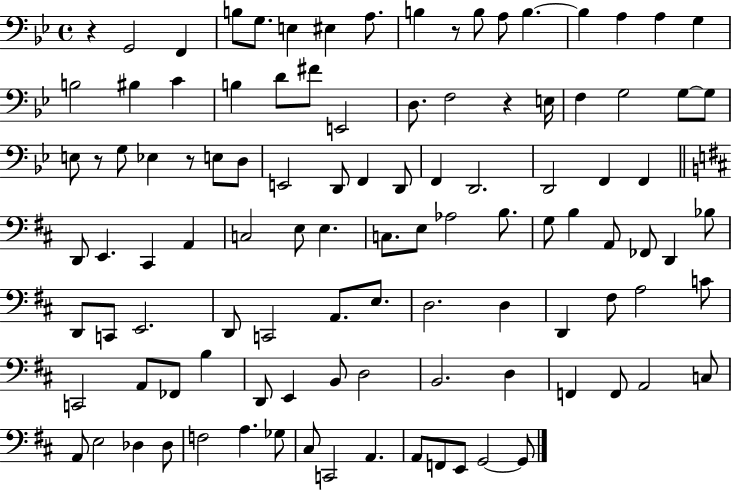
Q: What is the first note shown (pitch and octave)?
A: G2